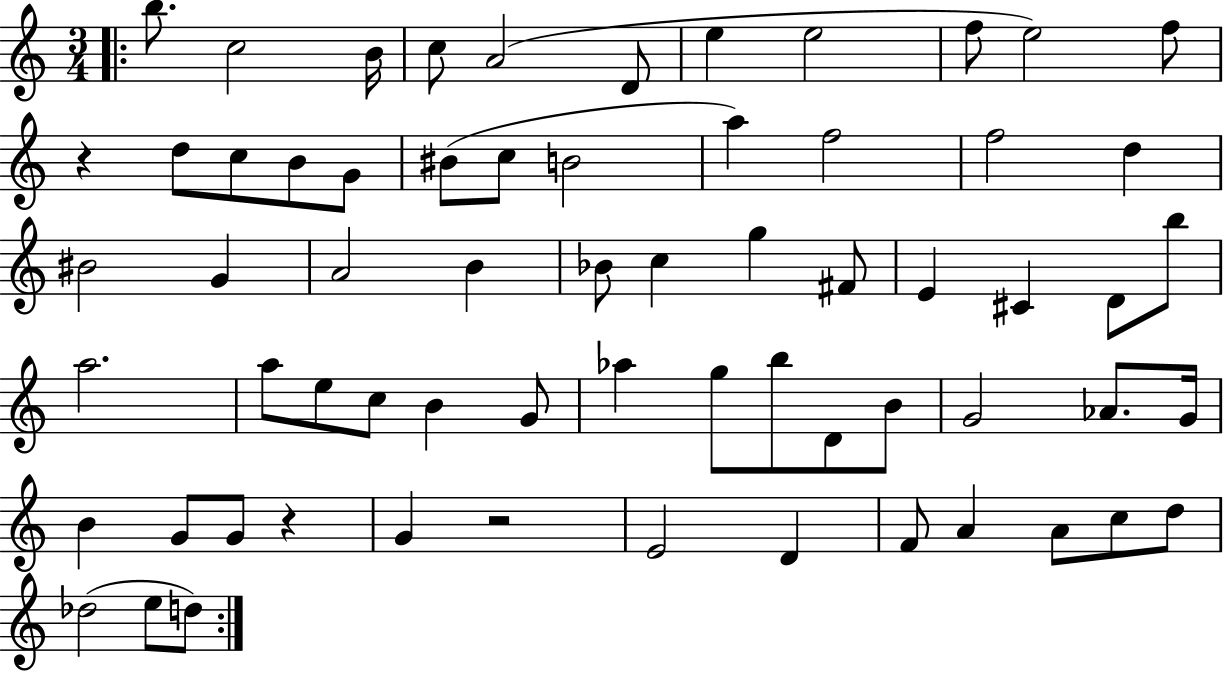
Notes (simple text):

B5/e. C5/h B4/s C5/e A4/h D4/e E5/q E5/h F5/e E5/h F5/e R/q D5/e C5/e B4/e G4/e B#4/e C5/e B4/h A5/q F5/h F5/h D5/q B#4/h G4/q A4/h B4/q Bb4/e C5/q G5/q F#4/e E4/q C#4/q D4/e B5/e A5/h. A5/e E5/e C5/e B4/q G4/e Ab5/q G5/e B5/e D4/e B4/e G4/h Ab4/e. G4/s B4/q G4/e G4/e R/q G4/q R/h E4/h D4/q F4/e A4/q A4/e C5/e D5/e Db5/h E5/e D5/e